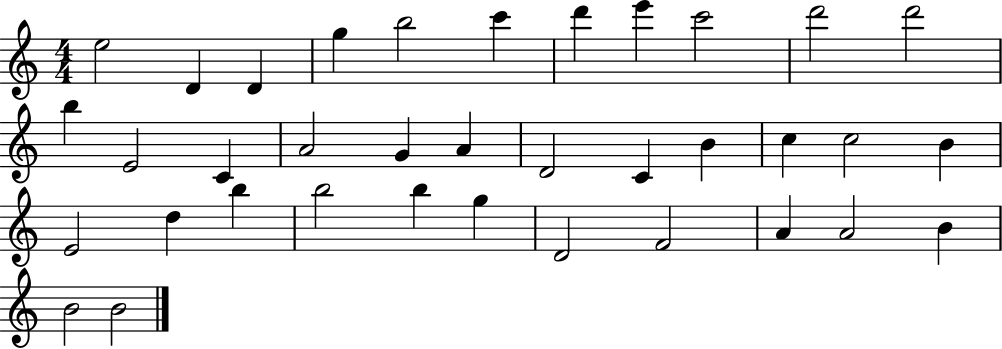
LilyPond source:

{
  \clef treble
  \numericTimeSignature
  \time 4/4
  \key c \major
  e''2 d'4 d'4 | g''4 b''2 c'''4 | d'''4 e'''4 c'''2 | d'''2 d'''2 | \break b''4 e'2 c'4 | a'2 g'4 a'4 | d'2 c'4 b'4 | c''4 c''2 b'4 | \break e'2 d''4 b''4 | b''2 b''4 g''4 | d'2 f'2 | a'4 a'2 b'4 | \break b'2 b'2 | \bar "|."
}